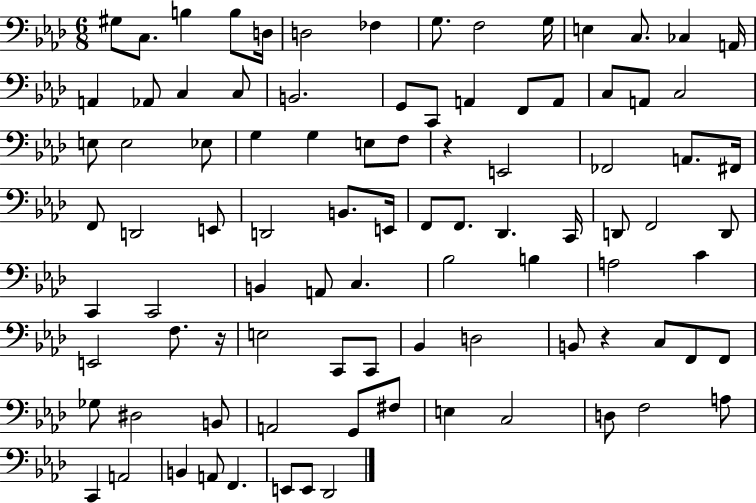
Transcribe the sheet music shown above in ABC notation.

X:1
T:
M:6/8
L:1/8
K:Ab clef=bass
^G, C,3/2 =B,2 =B, =D,/2 | =D,4 _F,2 | G,3/2 F,4 G,/2 | =E,2 C,3/2 _C,2 =A,,/2 |
=A,,2 _A,, C,2 C, | =B,,6 | G,, C,, =A,,2 F,, =A,, | C, =A,, C,4 |
=E, =E,4 _E, | G,2 G,2 =E, F, | z2 =E,,4 | _F,,4 =A,,3/2 ^F,,/2 |
F,, =D,,4 =E,, | =D,,4 =B,,3/2 =E,,/2 | F,, F,,3/2 D,,3 C,,/2 | =D,, F,,4 =D,, |
C,,2 C,,4 | =B,,2 =A,, C,3 | B,4 =B,2 | =A,4 C2 |
=E,,4 F,3/2 z/2 | =E,4 C,, C,, | B,,2 =D,4 | =B,, z2 C, F,, F,, |
_G, ^D,4 =B,, | =A,,4 G,, ^F, | =E,2 C,4 | =D, F,4 =A, |
C,,2 =A,,4 | =B,,2 =A,, F,,3 | =E,, =E,, D,,4 |]